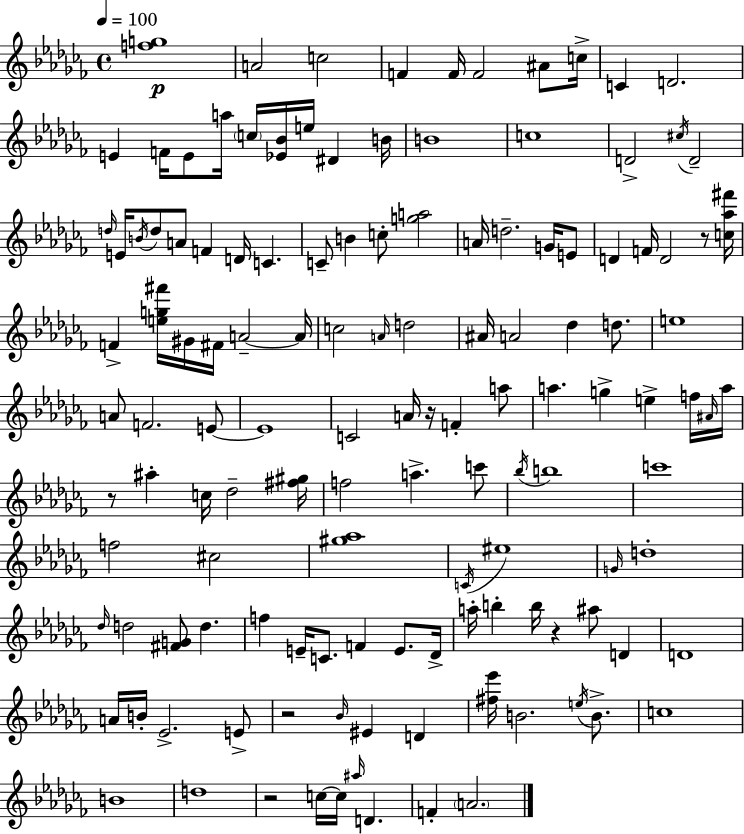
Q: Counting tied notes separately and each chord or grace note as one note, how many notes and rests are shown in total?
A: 131